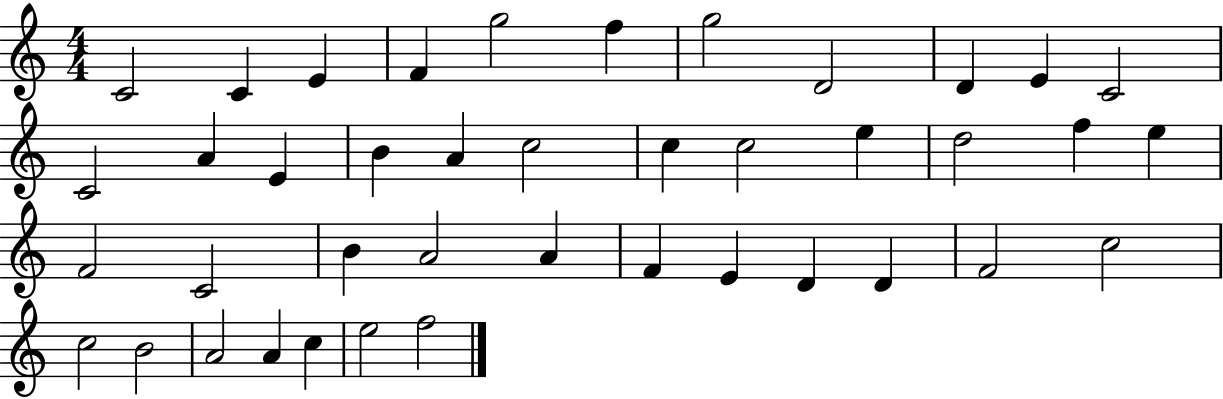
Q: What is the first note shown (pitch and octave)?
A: C4